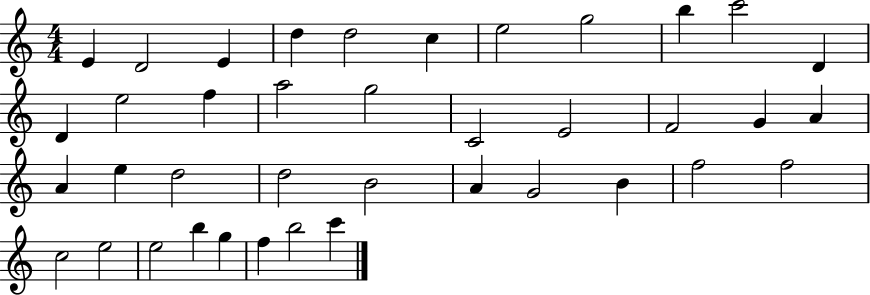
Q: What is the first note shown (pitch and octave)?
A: E4